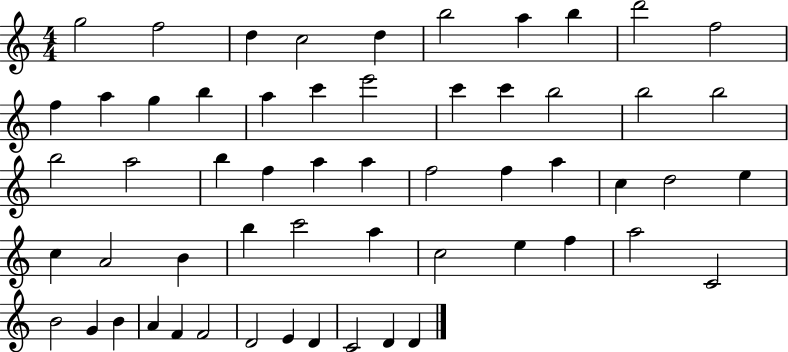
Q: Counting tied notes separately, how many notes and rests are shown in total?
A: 57